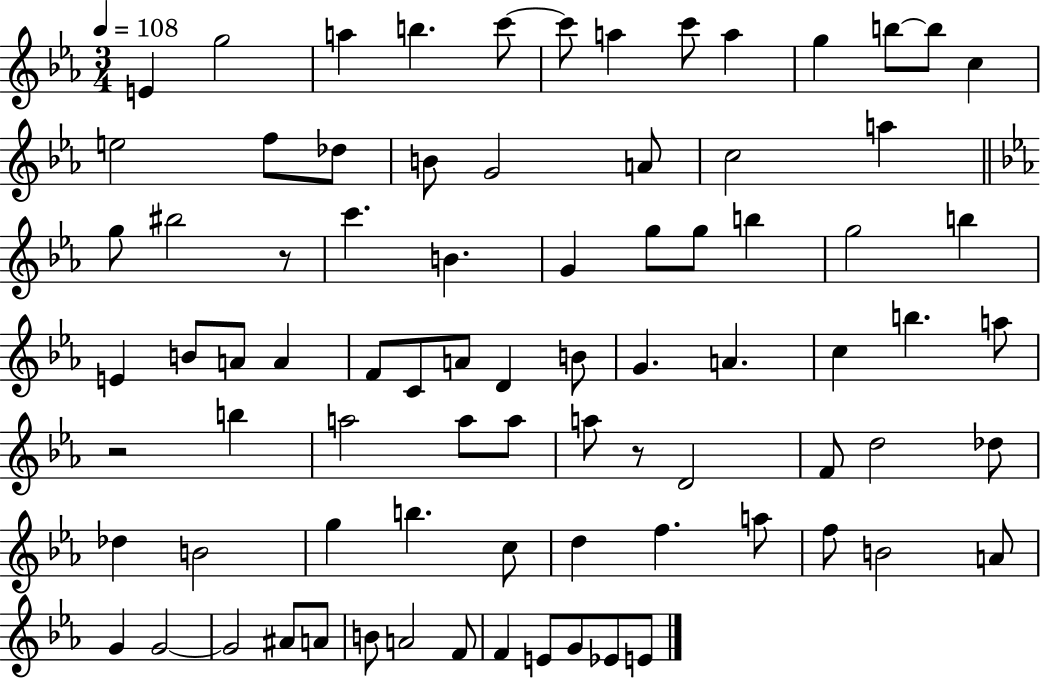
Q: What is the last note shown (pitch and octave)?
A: E4